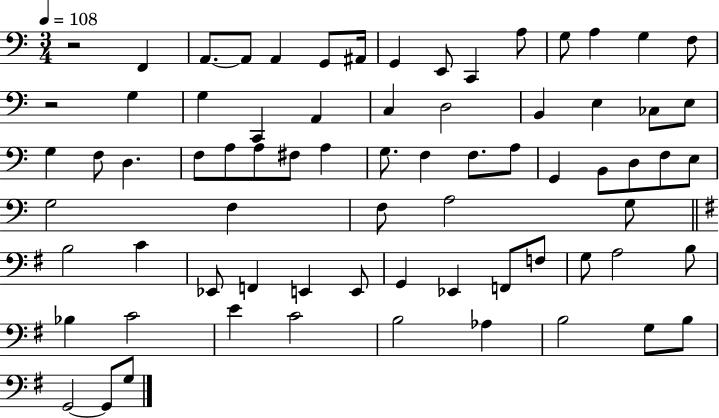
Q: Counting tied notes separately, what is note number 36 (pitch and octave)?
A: A3